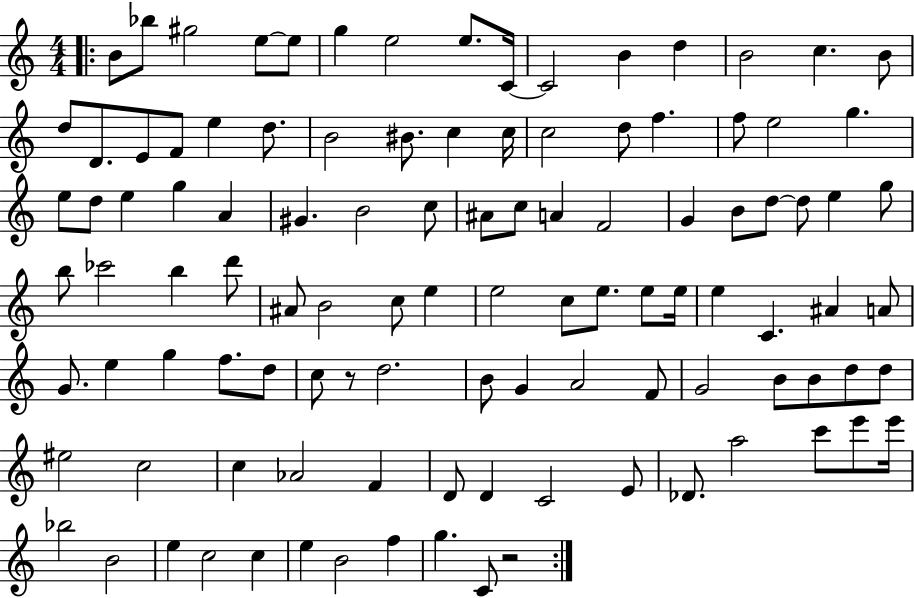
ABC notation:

X:1
T:
M:4/4
L:1/8
K:C
|: B _b ^g4 e- e | g2 e4 e3/2 C/2- | C4 B2 d2 | B4 c3 B |
d D3/2 E F e2 d3/2 | B4 ^B3/2 c2 c/2 | c4 d f3 | f e4 g3 |
e d e2 g2 A2 | ^G3 B4 c | ^A c =A2 F4 | G2 B d- d e2 g |
b _c'4 b2 d' | ^A B4 c e2 | e4 c e3/2 e e/2 | e2 C3 ^A2 =A |
G3/2 e2 g2 f3/2 d | c z d6 | B G2 A4 F | G4 B B d d |
^e4 c4 | c2 _A4 F2 | D D2 C4 E | _D3/2 a4 c' e' e'/2 |
_b4 =B4 | e2 c4 c2 | e2 B4 f2 | g3 C z4 :|